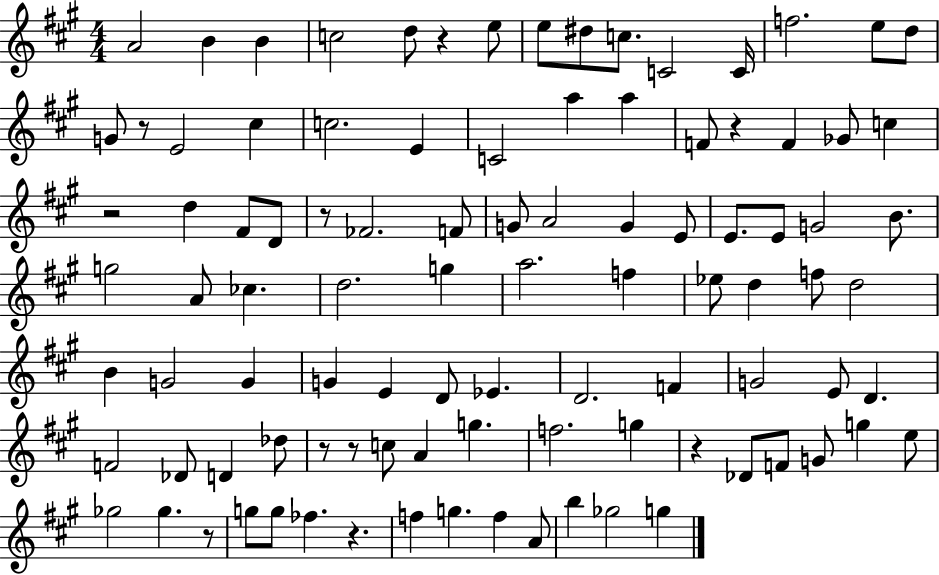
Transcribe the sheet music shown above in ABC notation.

X:1
T:
M:4/4
L:1/8
K:A
A4 B2 B2 | =c4 d z2 e | e ^d =c3/2 =C4 =C/2 | =f6 e d |
=G z E4 c2 | =c6 E2 | =C4 a2 a2 | =F z2 =F2 _G =c2 |
z4 d2 F D | z _F6 =F | =G A4 =G2 E | E3/2 E =G4 B3/2 |
=g4 A _c3 | d6 =g2 | a6 =f2 | _e d2 =f d4 |
B2 =G4 =G2 | =G2 E2 D _E3 | D6 =F2 | =G4 E D3 |
=F4 _D =D2 _d | z z =c A2 =g3 | =f6 =g2 | z2 _D =F =G =g2 e |
_g4 _g3 z | =g =g _f3 z3 | =f2 =g3 =f2 A | b2 _g4 =g2 |]